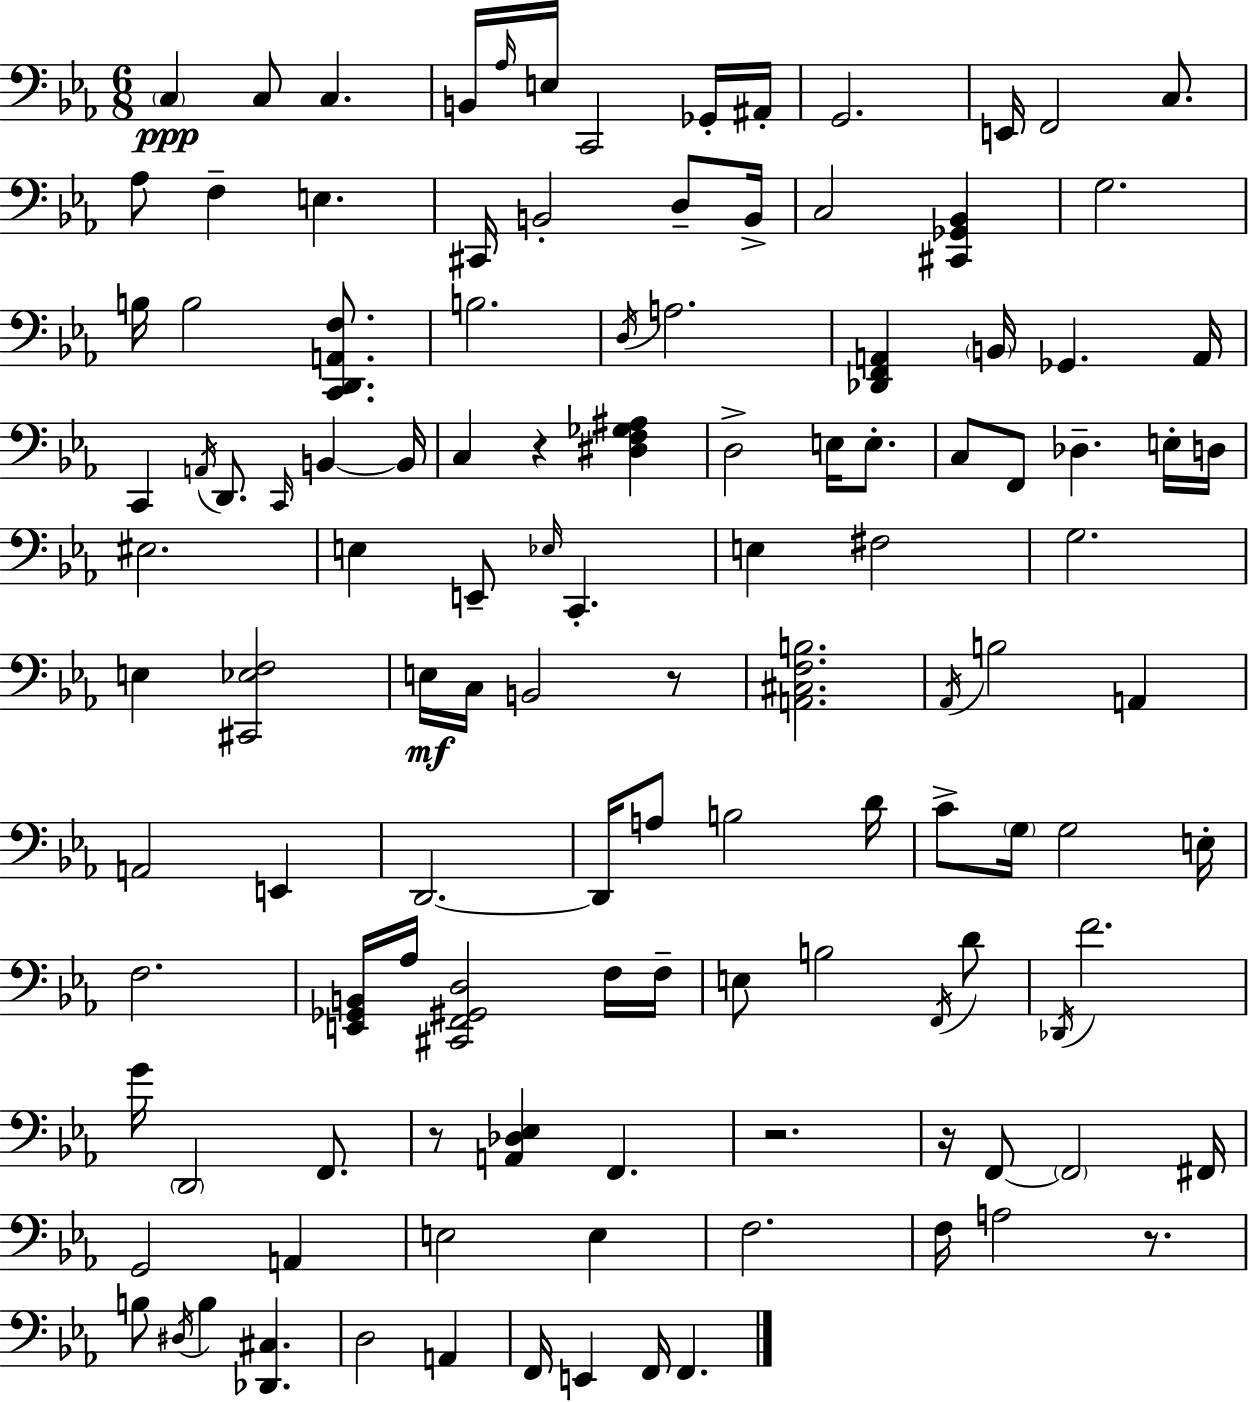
X:1
T:
M:6/8
L:1/8
K:Eb clef=bass
!ppp!C,2 C, C,3 | =B,,/2 {A,/2} =E,/2 C,,4 ._G,,/2 .^A,,/2 | G,,6 | =E,,/2 F,,4 C,3/2 |
A, !tenuto!F,2 =E,3 | ^C,,/2 .=B,,4 !tenuto!D, !accent!=B,,/2 | C,4 [^C,,_G,,B,,]2 | G,6 |
=B,/2 =B,4 [C,,D,,=A,,F,]3/2 | =B,6 | {/D,/2} =A,6 | [_D,,F,,=A,,]2 =B,,/2 _G,,3 =A,,/2 |
C,,2 {/=A,,/2} D,,3/2 {C,,/2} =B,,2- =B,,/2 | C,2 z2 [^D,F,_G,^A,]2 | !accent!D,4 =E,/2 .=E,3/2 | C, F,, !tenuto!_D,3 .=E,/2 =D,/2 |
^E,6 | =E,2 !tenuto!=E,, {_E,/2} .C,,3 | =E,2 ^F,4 | G,6 |
=E,2 [^C,,_E,F,]4 | !mf!=E,/2 C,/2 =B,,4 z | [=A,,^C,F,=B,]6 | {/A,,/2} =B,4 =A,,2 |
=A,,4 =E,,2 | D,,6- | D,,/2 =A, =B,4 D/2 | !accent!C G,/2 G,4 .=E,/2 |
F,6 | [=E,,_G,,=B,,]/2 A,/2 [^C,,F,,^G,,D,]4 F,/2 !tenuto!F,/2 | =E, =B,4 {/F,,/2} D | {/_D,,/2} F6 |
G/2 D,,4 F,,3/2 | z [=A,,_D,E,]2 F,,3 | z6 | z/2 F,,- F,,4 ^F,,/2 |
G,,4 =A,,2 | =E,4 =E,2 | F,6 | F,/2 =A,4 z3/2 |
=B, {/^D,/2} =B,2 [_D,,^C,]3 | D,4 =A,,2 | F,,/2 =E,,2 F,,/2 F,,3 |]